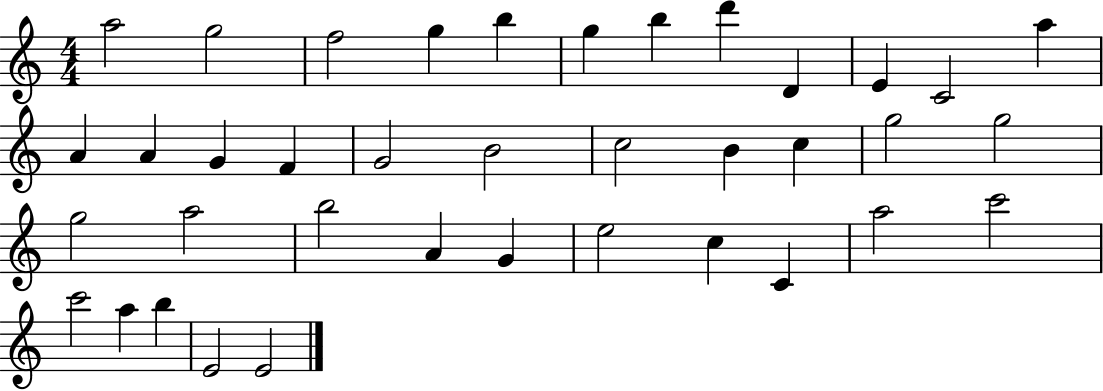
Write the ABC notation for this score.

X:1
T:
M:4/4
L:1/8
K:C
a4 g4 | f4 g2 b2 | g2 b2 d'2 D2 | E2 C4 a2 |
A2 A2 G2 F2 | G4 B4 | c4 B2 c2 | g4 g4 |
g4 a4 | b4 A2 G2 | e4 c2 C2 | a4 c'4 |
c'4 a2 b2 | E4 E4 |]